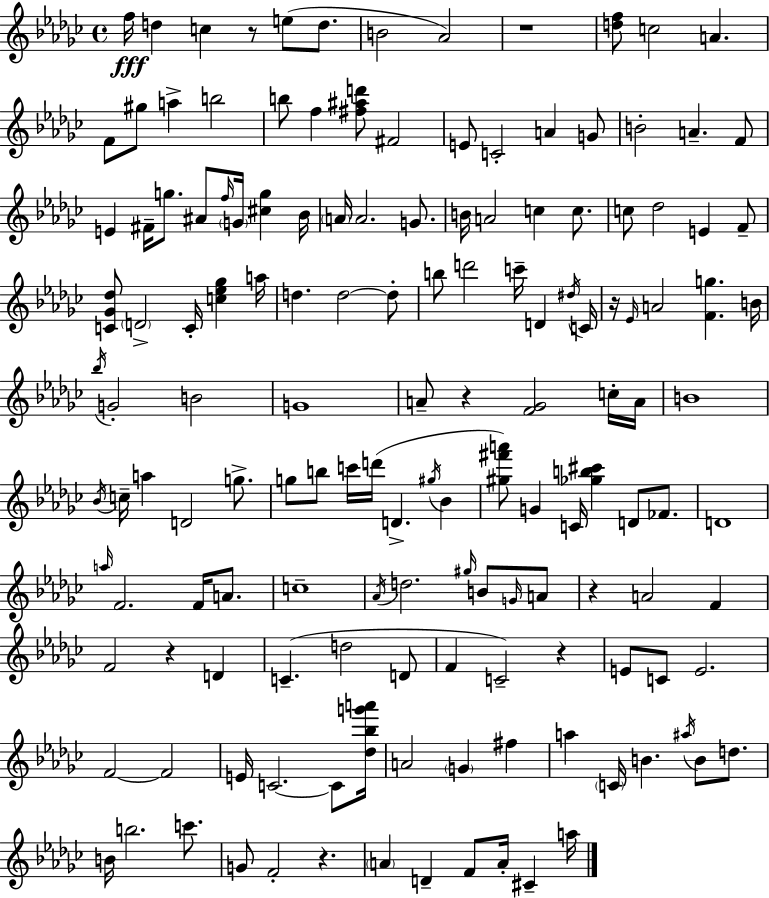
{
  \clef treble
  \time 4/4
  \defaultTimeSignature
  \key ees \minor
  f''16\fff d''4 c''4 r8 e''8( d''8. | b'2 aes'2) | r1 | <d'' f''>8 c''2 a'4. | \break f'8 gis''8 a''4-> b''2 | b''8 f''4 <fis'' ais'' d'''>8 fis'2 | e'8 c'2-. a'4 g'8 | b'2-. a'4.-- f'8 | \break e'4 fis'16-- g''8. ais'8 \grace { f''16 } \parenthesize g'16 <cis'' g''>4 bes'16 | \parenthesize a'16 a'2. g'8. | b'16 a'2 c''4 c''8. | c''8 des''2 e'4 f'8-- | \break <c' ges' des''>8 \parenthesize d'2-> c'16-. <c'' ees'' ges''>4 a''16 | d''4. d''2~ d''8-. | b''8 d'''2 c'''16-- d'4 \acciaccatura { dis''16 } c'16 | r16 \grace { ees'16 } a'2 <f' g''>4. b'16 | \break \acciaccatura { bes''16 } g'2-. b'2 | g'1 | a'8-- r4 <f' ges'>2 c''16-. a'16 | b'1 | \break \acciaccatura { bes'16 } c''16-- a''4 d'2 g''8.-> | g''8 b''8 c'''16 d'''16( d'4.-> \acciaccatura { gis''16 } bes'4 | <gis'' fis''' a'''>8) g'4 c'16 <ges'' b'' cis'''>4 d'8 fes'8. | d'1 | \break \grace { a''16 } f'2. f'16 a'8. | c''1-- | \acciaccatura { aes'16 } d''2. \grace { gis''16 } b'8 \grace { g'16 } a'8 | r4 a'2 f'4 | \break f'2 r4 d'4 | c'4.--( d''2 d'8 | f'4 c'2--) r4 | e'8 c'8 e'2. | \break f'2~ f'2 | e'16 c'2.~ c'8 <des'' bes'' g''' a'''>16 | a'2 \parenthesize g'4 fis''4 | a''4 \parenthesize c'16 b'4. \acciaccatura { ais''16 } b'8 d''8. | \break b'16 b''2. c'''8. | g'8 f'2-. r4. | \parenthesize a'4 d'4-- f'8 a'16-. cis'4-- a''16 | \bar "|."
}